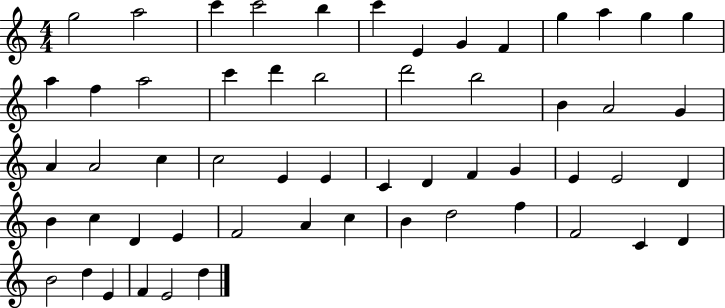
X:1
T:
M:4/4
L:1/8
K:C
g4 a4 | c'2 c'4 b2 | c'2 E2 G2 F2 | g2 a2 g2 g2 |
a2 f2 a4 | c'2 d'2 b4 | d'4 b4 | B2 A4 G2 |
A2 A4 c2 | c4 E2 E2 | C2 D2 F2 G2 | E2 E4 D2 |
B2 c2 D2 E2 | F4 A2 c2 | B2 d4 f2 | F4 C2 D2 |
B4 d2 E2 | F2 E4 d2 |]